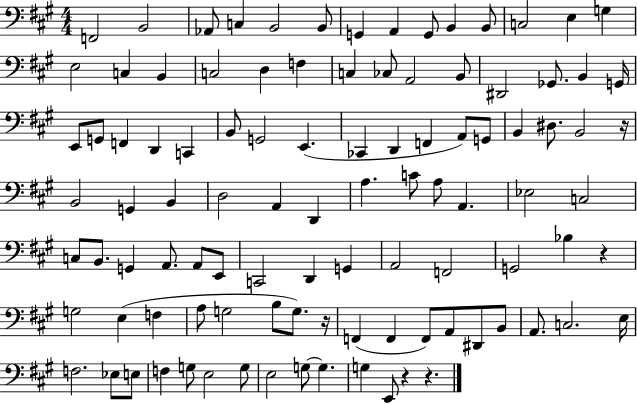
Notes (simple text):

F2/h B2/h Ab2/e C3/q B2/h B2/e G2/q A2/q G2/e B2/q B2/e C3/h E3/q G3/q E3/h C3/q B2/q C3/h D3/q F3/q C3/q Cb3/e A2/h B2/e D#2/h Gb2/e. B2/q G2/s E2/e G2/e F2/q D2/q C2/q B2/e G2/h E2/q. Cb2/q D2/q F2/q A2/e G2/e B2/q D#3/e. B2/h R/s B2/h G2/q B2/q D3/h A2/q D2/q A3/q. C4/e A3/e A2/q. Eb3/h C3/h C3/e B2/e. G2/q A2/e. A2/e E2/e C2/h D2/q G2/q A2/h F2/h G2/h Bb3/q R/q G3/h E3/q F3/q A3/e G3/h B3/e G3/e. R/s F2/q F2/q F2/e A2/e D#2/e B2/e A2/e. C3/h. E3/s F3/h. Eb3/e E3/e F3/q G3/e E3/h G3/e E3/h G3/e G3/q. G3/q E2/e R/q R/q.